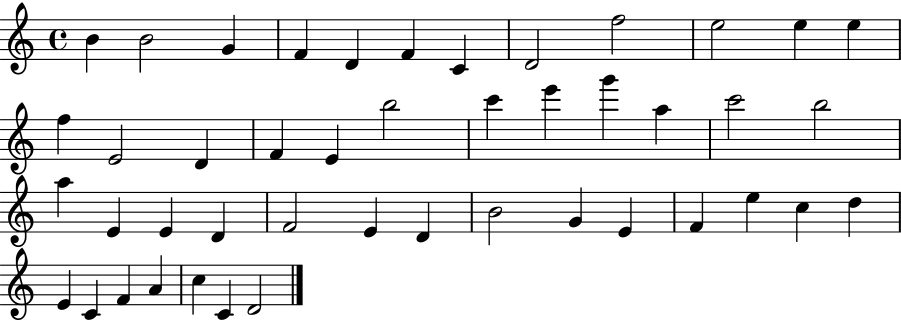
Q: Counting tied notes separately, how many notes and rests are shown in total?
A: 45